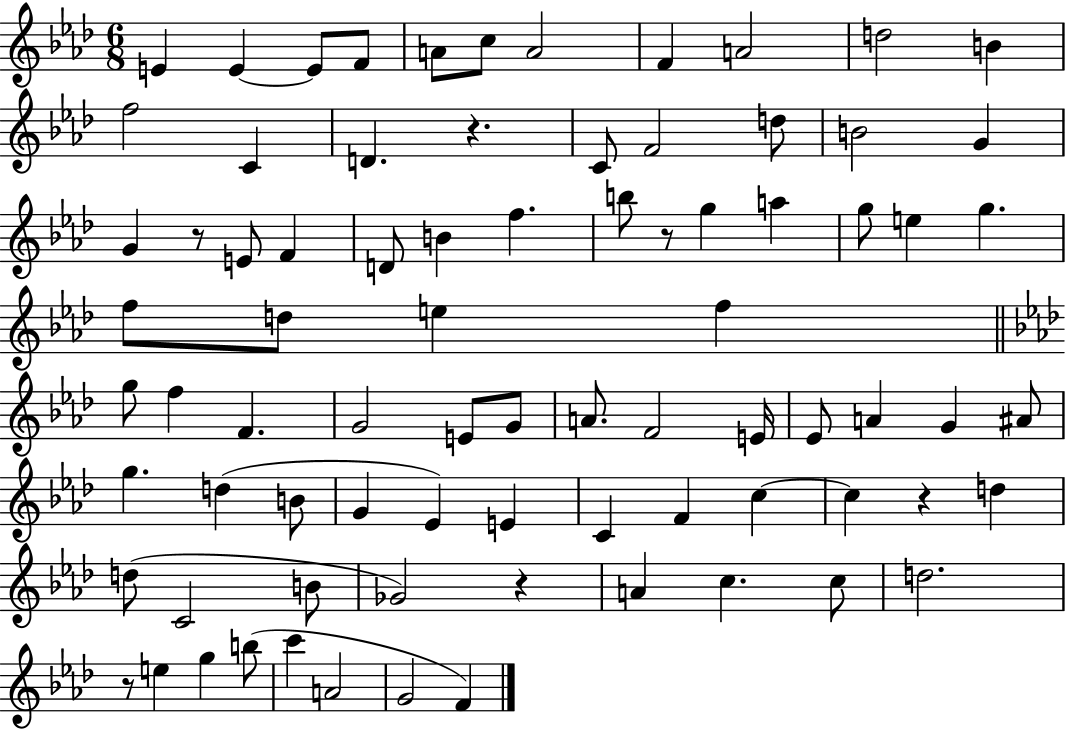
E4/q E4/q E4/e F4/e A4/e C5/e A4/h F4/q A4/h D5/h B4/q F5/h C4/q D4/q. R/q. C4/e F4/h D5/e B4/h G4/q G4/q R/e E4/e F4/q D4/e B4/q F5/q. B5/e R/e G5/q A5/q G5/e E5/q G5/q. F5/e D5/e E5/q F5/q G5/e F5/q F4/q. G4/h E4/e G4/e A4/e. F4/h E4/s Eb4/e A4/q G4/q A#4/e G5/q. D5/q B4/e G4/q Eb4/q E4/q C4/q F4/q C5/q C5/q R/q D5/q D5/e C4/h B4/e Gb4/h R/q A4/q C5/q. C5/e D5/h. R/e E5/q G5/q B5/e C6/q A4/h G4/h F4/q